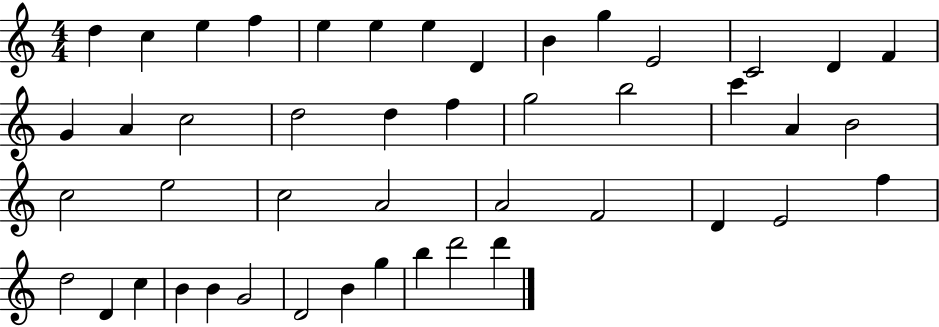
X:1
T:
M:4/4
L:1/8
K:C
d2 c2 e2 f2 | e2 e2 e2 D2 | B2 g2 E4 | C4 D2 F2 |
G2 A2 c4 | d4 d2 f2 | g4 b4 | c'2 A2 B4 |
c4 e4 | c4 A4 | A4 F4 | D2 E4 f2 |
d4 D2 c2 | B2 B2 G4 | D4 B2 g2 | b2 d'4 d'2 |]